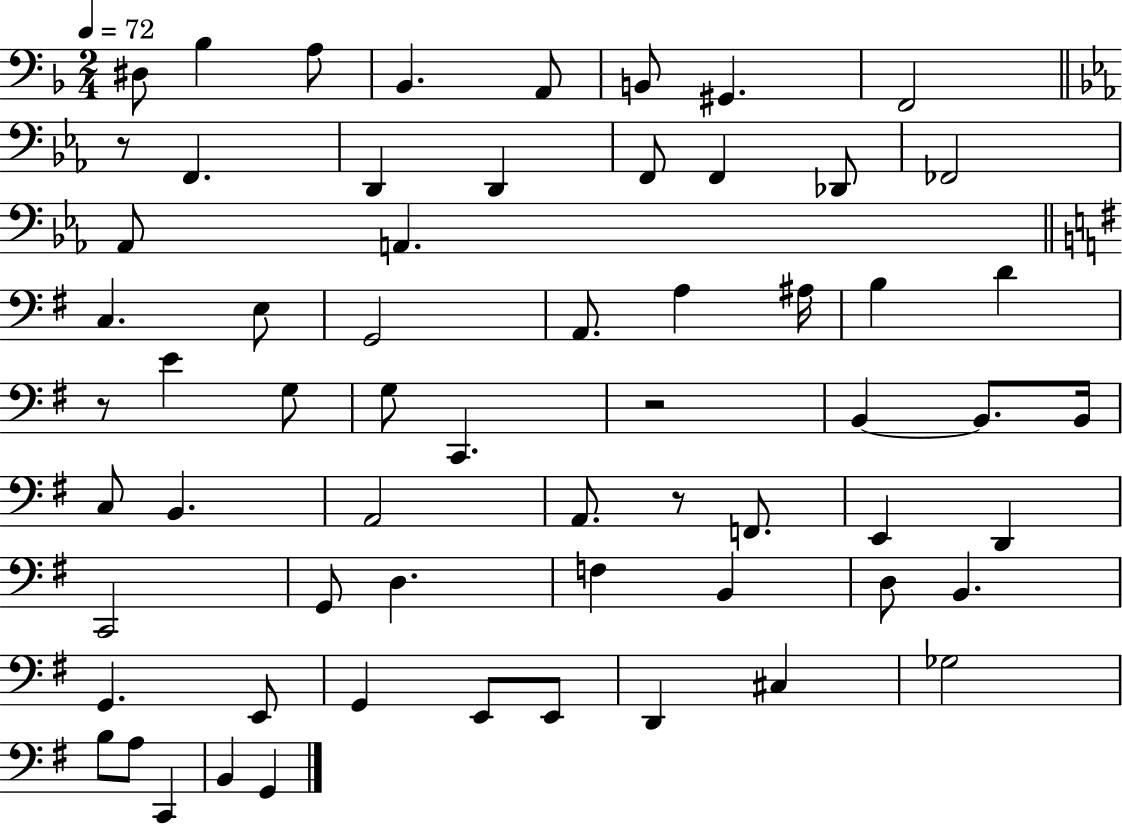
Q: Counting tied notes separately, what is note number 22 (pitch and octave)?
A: A3